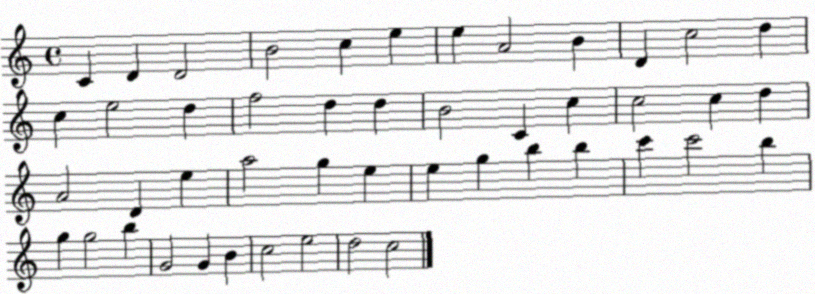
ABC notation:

X:1
T:
M:C
L:1/8
K:C
C2 D2 D4 | B4 c2 e2 | e2 A4 B2 | D2 c4 d2 |
c2 e4 d2 | f4 d2 d2 | B4 C2 c2 | c4 c2 d2 |
A4 D2 e2 | a4 g2 e2 | e2 g2 b2 b2 | c'2 c'4 b2 |
g2 g4 b2 | G4 G2 B2 | c4 e4 | d4 c4 |]